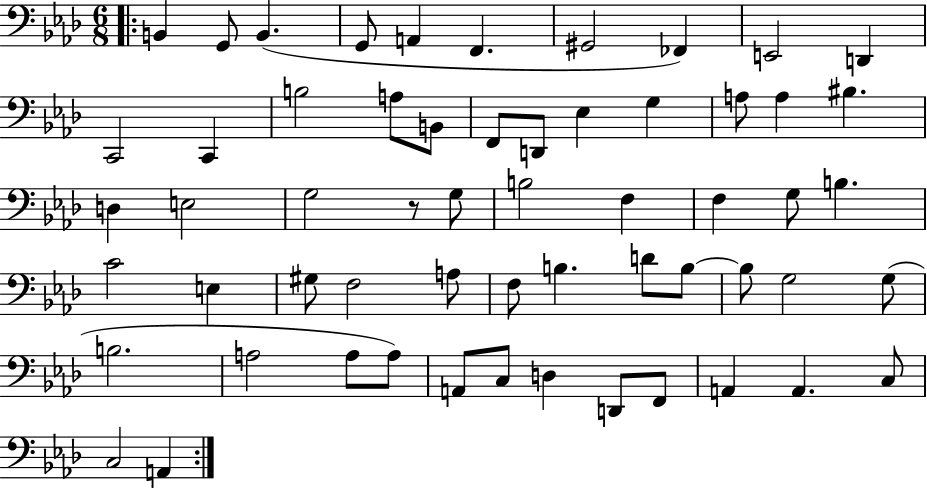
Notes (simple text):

B2/q G2/e B2/q. G2/e A2/q F2/q. G#2/h Fb2/q E2/h D2/q C2/h C2/q B3/h A3/e B2/e F2/e D2/e Eb3/q G3/q A3/e A3/q B#3/q. D3/q E3/h G3/h R/e G3/e B3/h F3/q F3/q G3/e B3/q. C4/h E3/q G#3/e F3/h A3/e F3/e B3/q. D4/e B3/e B3/e G3/h G3/e B3/h. A3/h A3/e A3/e A2/e C3/e D3/q D2/e F2/e A2/q A2/q. C3/e C3/h A2/q